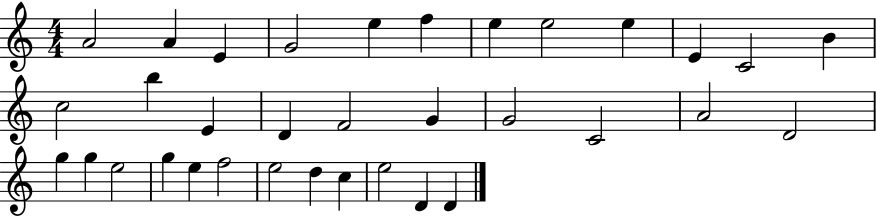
A4/h A4/q E4/q G4/h E5/q F5/q E5/q E5/h E5/q E4/q C4/h B4/q C5/h B5/q E4/q D4/q F4/h G4/q G4/h C4/h A4/h D4/h G5/q G5/q E5/h G5/q E5/q F5/h E5/h D5/q C5/q E5/h D4/q D4/q